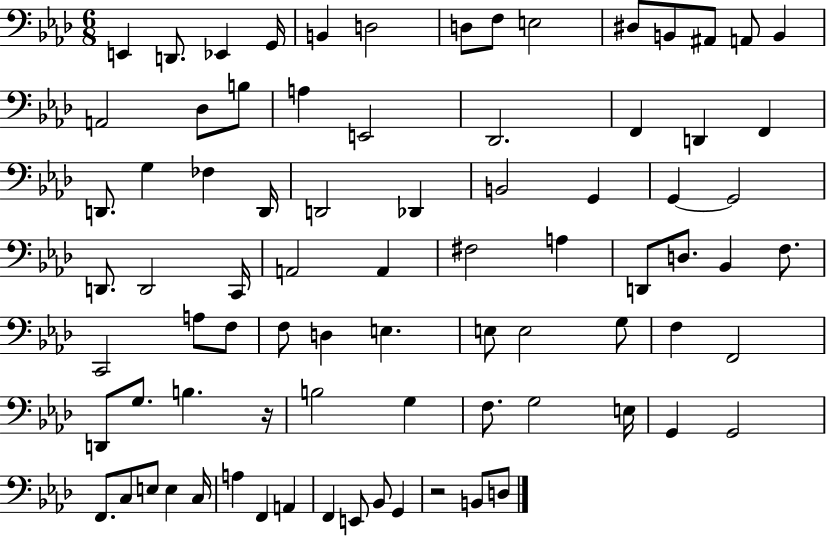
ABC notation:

X:1
T:
M:6/8
L:1/8
K:Ab clef=bass
=E,,2 =D,,3/2 _E,,2 G,,/2 | =B,,2 =D,4 | =D, F, =E,4 | ^D, =B,, ^A,, =A,, =B,,2 |
=A,,4 D, =B, | =A,2 =E,,4 | D,,6 | F,,2 =D,,2 F,,2 |
=D,,3/2 G,2 _F,2 =D,,/2 | =D,,4 _D,,2 | =B,,4 G,,2 | G,,2- G,,4 |
=D,,3/2 =D,,4 C,,/2 | =A,,4 =A,,2 | ^F,4 =A,2 | =D,, =D,3/2 B,,2 F,3/2 |
C,,4 =A, F, | F, =D,2 =E,3 | =E, =E,4 G, | F,2 F,,4 |
=D,, G,3/2 =B,3 z/2 | =B,4 G,2 | F,3/2 G,4 =E,/2 | G,,2 G,,4 |
F,,3/2 C, =E, =E,2 C,/2 | =A,2 F,,2 =A,,2 | F,,2 =E,, B,, G,,2 | z4 =B,, =D, |]